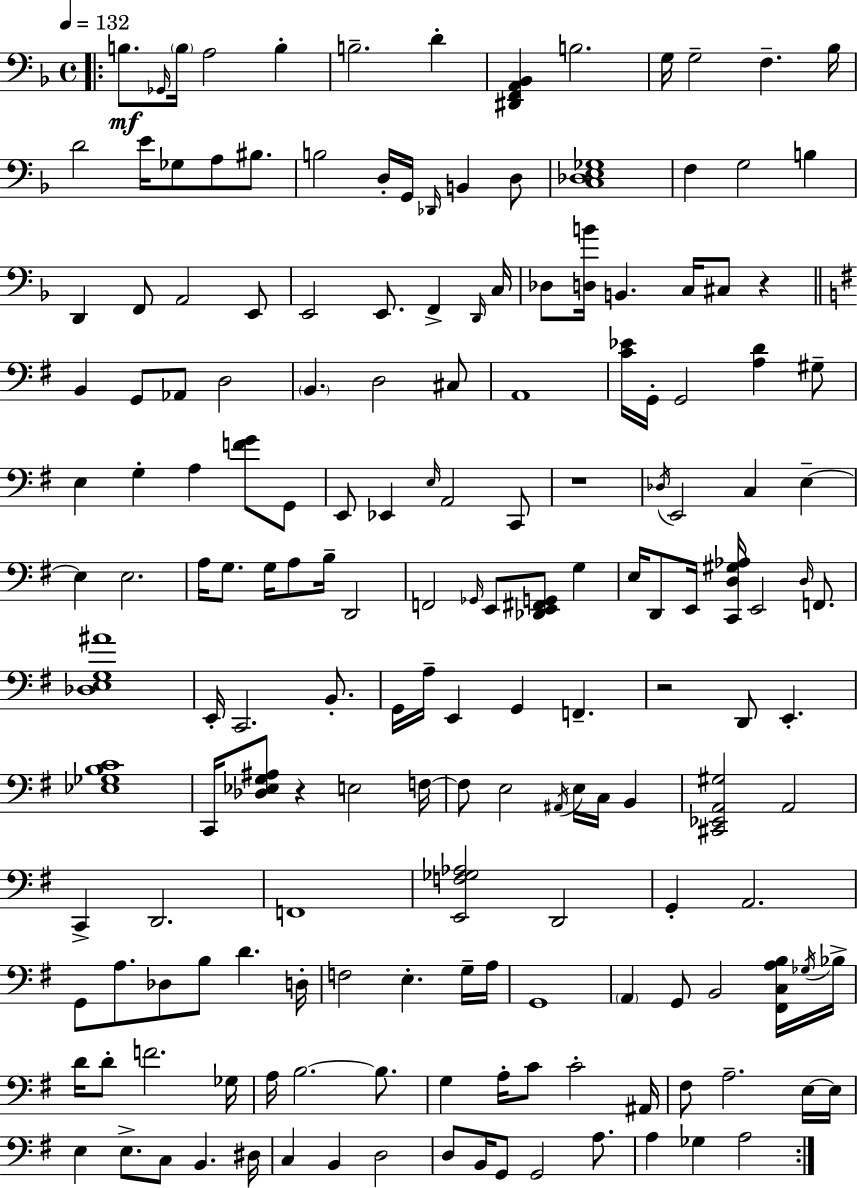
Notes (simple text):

B3/e. {Gb2/s} B3/s A3/h B3/q B3/h. D4/q [D#2,F2,A2,Bb2]/q B3/h. G3/s G3/h F3/q. Bb3/s D4/h E4/s Gb3/e A3/e B#3/e. B3/h D3/s G2/s {Db2/s} B2/q D3/e [C3,Db3,E3,Gb3]/w F3/q G3/h B3/q D2/q F2/e A2/h E2/e E2/h E2/e. F2/q {D2/s} C3/s Db3/e [D3,B4]/s B2/q. C3/s C#3/e R/q B2/q G2/e Ab2/e D3/h B2/q. D3/h C#3/e A2/w [C4,Eb4]/s G2/s G2/h [A3,D4]/q G#3/e E3/q G3/q A3/q [F4,G4]/e G2/e E2/e Eb2/q {E3/s} A2/h C2/e R/w {Db3/s} E2/h C3/q E3/q E3/q E3/h. A3/s G3/e. G3/s A3/e B3/s D2/h F2/h {Gb2/s} E2/e [Db2,E2,F#2,G2]/e G3/q E3/s D2/e E2/s [C2,D3,G#3,Ab3]/s E2/h {D3/s} F2/e. [Db3,E3,G3,A#4]/w E2/s C2/h. B2/e. G2/s A3/s E2/q G2/q F2/q. R/h D2/e E2/q. [Eb3,Gb3,B3,C4]/w C2/s [Db3,Eb3,G3,A#3]/e R/q E3/h F3/s F3/e E3/h {A#2/s} E3/s C3/s B2/q [C#2,Eb2,A2,G#3]/h A2/h C2/q D2/h. F2/w [E2,F3,Gb3,Ab3]/h D2/h G2/q A2/h. G2/e A3/e. Db3/e B3/e D4/q. D3/s F3/h E3/q. G3/s A3/s G2/w A2/q G2/e B2/h [F#2,C3,A3,B3]/s {Gb3/s} Bb3/s D4/s D4/e F4/h. Gb3/s A3/s B3/h. B3/e. G3/q A3/s C4/e C4/h A#2/s F#3/e A3/h. E3/s E3/s E3/q E3/e. C3/e B2/q. D#3/s C3/q B2/q D3/h D3/e B2/s G2/e G2/h A3/e. A3/q Gb3/q A3/h